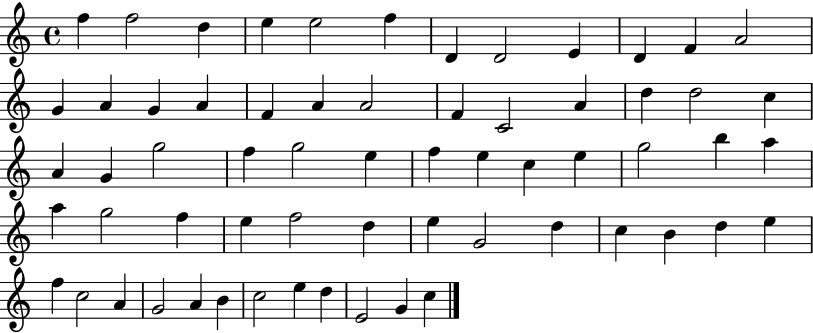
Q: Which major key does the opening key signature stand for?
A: C major